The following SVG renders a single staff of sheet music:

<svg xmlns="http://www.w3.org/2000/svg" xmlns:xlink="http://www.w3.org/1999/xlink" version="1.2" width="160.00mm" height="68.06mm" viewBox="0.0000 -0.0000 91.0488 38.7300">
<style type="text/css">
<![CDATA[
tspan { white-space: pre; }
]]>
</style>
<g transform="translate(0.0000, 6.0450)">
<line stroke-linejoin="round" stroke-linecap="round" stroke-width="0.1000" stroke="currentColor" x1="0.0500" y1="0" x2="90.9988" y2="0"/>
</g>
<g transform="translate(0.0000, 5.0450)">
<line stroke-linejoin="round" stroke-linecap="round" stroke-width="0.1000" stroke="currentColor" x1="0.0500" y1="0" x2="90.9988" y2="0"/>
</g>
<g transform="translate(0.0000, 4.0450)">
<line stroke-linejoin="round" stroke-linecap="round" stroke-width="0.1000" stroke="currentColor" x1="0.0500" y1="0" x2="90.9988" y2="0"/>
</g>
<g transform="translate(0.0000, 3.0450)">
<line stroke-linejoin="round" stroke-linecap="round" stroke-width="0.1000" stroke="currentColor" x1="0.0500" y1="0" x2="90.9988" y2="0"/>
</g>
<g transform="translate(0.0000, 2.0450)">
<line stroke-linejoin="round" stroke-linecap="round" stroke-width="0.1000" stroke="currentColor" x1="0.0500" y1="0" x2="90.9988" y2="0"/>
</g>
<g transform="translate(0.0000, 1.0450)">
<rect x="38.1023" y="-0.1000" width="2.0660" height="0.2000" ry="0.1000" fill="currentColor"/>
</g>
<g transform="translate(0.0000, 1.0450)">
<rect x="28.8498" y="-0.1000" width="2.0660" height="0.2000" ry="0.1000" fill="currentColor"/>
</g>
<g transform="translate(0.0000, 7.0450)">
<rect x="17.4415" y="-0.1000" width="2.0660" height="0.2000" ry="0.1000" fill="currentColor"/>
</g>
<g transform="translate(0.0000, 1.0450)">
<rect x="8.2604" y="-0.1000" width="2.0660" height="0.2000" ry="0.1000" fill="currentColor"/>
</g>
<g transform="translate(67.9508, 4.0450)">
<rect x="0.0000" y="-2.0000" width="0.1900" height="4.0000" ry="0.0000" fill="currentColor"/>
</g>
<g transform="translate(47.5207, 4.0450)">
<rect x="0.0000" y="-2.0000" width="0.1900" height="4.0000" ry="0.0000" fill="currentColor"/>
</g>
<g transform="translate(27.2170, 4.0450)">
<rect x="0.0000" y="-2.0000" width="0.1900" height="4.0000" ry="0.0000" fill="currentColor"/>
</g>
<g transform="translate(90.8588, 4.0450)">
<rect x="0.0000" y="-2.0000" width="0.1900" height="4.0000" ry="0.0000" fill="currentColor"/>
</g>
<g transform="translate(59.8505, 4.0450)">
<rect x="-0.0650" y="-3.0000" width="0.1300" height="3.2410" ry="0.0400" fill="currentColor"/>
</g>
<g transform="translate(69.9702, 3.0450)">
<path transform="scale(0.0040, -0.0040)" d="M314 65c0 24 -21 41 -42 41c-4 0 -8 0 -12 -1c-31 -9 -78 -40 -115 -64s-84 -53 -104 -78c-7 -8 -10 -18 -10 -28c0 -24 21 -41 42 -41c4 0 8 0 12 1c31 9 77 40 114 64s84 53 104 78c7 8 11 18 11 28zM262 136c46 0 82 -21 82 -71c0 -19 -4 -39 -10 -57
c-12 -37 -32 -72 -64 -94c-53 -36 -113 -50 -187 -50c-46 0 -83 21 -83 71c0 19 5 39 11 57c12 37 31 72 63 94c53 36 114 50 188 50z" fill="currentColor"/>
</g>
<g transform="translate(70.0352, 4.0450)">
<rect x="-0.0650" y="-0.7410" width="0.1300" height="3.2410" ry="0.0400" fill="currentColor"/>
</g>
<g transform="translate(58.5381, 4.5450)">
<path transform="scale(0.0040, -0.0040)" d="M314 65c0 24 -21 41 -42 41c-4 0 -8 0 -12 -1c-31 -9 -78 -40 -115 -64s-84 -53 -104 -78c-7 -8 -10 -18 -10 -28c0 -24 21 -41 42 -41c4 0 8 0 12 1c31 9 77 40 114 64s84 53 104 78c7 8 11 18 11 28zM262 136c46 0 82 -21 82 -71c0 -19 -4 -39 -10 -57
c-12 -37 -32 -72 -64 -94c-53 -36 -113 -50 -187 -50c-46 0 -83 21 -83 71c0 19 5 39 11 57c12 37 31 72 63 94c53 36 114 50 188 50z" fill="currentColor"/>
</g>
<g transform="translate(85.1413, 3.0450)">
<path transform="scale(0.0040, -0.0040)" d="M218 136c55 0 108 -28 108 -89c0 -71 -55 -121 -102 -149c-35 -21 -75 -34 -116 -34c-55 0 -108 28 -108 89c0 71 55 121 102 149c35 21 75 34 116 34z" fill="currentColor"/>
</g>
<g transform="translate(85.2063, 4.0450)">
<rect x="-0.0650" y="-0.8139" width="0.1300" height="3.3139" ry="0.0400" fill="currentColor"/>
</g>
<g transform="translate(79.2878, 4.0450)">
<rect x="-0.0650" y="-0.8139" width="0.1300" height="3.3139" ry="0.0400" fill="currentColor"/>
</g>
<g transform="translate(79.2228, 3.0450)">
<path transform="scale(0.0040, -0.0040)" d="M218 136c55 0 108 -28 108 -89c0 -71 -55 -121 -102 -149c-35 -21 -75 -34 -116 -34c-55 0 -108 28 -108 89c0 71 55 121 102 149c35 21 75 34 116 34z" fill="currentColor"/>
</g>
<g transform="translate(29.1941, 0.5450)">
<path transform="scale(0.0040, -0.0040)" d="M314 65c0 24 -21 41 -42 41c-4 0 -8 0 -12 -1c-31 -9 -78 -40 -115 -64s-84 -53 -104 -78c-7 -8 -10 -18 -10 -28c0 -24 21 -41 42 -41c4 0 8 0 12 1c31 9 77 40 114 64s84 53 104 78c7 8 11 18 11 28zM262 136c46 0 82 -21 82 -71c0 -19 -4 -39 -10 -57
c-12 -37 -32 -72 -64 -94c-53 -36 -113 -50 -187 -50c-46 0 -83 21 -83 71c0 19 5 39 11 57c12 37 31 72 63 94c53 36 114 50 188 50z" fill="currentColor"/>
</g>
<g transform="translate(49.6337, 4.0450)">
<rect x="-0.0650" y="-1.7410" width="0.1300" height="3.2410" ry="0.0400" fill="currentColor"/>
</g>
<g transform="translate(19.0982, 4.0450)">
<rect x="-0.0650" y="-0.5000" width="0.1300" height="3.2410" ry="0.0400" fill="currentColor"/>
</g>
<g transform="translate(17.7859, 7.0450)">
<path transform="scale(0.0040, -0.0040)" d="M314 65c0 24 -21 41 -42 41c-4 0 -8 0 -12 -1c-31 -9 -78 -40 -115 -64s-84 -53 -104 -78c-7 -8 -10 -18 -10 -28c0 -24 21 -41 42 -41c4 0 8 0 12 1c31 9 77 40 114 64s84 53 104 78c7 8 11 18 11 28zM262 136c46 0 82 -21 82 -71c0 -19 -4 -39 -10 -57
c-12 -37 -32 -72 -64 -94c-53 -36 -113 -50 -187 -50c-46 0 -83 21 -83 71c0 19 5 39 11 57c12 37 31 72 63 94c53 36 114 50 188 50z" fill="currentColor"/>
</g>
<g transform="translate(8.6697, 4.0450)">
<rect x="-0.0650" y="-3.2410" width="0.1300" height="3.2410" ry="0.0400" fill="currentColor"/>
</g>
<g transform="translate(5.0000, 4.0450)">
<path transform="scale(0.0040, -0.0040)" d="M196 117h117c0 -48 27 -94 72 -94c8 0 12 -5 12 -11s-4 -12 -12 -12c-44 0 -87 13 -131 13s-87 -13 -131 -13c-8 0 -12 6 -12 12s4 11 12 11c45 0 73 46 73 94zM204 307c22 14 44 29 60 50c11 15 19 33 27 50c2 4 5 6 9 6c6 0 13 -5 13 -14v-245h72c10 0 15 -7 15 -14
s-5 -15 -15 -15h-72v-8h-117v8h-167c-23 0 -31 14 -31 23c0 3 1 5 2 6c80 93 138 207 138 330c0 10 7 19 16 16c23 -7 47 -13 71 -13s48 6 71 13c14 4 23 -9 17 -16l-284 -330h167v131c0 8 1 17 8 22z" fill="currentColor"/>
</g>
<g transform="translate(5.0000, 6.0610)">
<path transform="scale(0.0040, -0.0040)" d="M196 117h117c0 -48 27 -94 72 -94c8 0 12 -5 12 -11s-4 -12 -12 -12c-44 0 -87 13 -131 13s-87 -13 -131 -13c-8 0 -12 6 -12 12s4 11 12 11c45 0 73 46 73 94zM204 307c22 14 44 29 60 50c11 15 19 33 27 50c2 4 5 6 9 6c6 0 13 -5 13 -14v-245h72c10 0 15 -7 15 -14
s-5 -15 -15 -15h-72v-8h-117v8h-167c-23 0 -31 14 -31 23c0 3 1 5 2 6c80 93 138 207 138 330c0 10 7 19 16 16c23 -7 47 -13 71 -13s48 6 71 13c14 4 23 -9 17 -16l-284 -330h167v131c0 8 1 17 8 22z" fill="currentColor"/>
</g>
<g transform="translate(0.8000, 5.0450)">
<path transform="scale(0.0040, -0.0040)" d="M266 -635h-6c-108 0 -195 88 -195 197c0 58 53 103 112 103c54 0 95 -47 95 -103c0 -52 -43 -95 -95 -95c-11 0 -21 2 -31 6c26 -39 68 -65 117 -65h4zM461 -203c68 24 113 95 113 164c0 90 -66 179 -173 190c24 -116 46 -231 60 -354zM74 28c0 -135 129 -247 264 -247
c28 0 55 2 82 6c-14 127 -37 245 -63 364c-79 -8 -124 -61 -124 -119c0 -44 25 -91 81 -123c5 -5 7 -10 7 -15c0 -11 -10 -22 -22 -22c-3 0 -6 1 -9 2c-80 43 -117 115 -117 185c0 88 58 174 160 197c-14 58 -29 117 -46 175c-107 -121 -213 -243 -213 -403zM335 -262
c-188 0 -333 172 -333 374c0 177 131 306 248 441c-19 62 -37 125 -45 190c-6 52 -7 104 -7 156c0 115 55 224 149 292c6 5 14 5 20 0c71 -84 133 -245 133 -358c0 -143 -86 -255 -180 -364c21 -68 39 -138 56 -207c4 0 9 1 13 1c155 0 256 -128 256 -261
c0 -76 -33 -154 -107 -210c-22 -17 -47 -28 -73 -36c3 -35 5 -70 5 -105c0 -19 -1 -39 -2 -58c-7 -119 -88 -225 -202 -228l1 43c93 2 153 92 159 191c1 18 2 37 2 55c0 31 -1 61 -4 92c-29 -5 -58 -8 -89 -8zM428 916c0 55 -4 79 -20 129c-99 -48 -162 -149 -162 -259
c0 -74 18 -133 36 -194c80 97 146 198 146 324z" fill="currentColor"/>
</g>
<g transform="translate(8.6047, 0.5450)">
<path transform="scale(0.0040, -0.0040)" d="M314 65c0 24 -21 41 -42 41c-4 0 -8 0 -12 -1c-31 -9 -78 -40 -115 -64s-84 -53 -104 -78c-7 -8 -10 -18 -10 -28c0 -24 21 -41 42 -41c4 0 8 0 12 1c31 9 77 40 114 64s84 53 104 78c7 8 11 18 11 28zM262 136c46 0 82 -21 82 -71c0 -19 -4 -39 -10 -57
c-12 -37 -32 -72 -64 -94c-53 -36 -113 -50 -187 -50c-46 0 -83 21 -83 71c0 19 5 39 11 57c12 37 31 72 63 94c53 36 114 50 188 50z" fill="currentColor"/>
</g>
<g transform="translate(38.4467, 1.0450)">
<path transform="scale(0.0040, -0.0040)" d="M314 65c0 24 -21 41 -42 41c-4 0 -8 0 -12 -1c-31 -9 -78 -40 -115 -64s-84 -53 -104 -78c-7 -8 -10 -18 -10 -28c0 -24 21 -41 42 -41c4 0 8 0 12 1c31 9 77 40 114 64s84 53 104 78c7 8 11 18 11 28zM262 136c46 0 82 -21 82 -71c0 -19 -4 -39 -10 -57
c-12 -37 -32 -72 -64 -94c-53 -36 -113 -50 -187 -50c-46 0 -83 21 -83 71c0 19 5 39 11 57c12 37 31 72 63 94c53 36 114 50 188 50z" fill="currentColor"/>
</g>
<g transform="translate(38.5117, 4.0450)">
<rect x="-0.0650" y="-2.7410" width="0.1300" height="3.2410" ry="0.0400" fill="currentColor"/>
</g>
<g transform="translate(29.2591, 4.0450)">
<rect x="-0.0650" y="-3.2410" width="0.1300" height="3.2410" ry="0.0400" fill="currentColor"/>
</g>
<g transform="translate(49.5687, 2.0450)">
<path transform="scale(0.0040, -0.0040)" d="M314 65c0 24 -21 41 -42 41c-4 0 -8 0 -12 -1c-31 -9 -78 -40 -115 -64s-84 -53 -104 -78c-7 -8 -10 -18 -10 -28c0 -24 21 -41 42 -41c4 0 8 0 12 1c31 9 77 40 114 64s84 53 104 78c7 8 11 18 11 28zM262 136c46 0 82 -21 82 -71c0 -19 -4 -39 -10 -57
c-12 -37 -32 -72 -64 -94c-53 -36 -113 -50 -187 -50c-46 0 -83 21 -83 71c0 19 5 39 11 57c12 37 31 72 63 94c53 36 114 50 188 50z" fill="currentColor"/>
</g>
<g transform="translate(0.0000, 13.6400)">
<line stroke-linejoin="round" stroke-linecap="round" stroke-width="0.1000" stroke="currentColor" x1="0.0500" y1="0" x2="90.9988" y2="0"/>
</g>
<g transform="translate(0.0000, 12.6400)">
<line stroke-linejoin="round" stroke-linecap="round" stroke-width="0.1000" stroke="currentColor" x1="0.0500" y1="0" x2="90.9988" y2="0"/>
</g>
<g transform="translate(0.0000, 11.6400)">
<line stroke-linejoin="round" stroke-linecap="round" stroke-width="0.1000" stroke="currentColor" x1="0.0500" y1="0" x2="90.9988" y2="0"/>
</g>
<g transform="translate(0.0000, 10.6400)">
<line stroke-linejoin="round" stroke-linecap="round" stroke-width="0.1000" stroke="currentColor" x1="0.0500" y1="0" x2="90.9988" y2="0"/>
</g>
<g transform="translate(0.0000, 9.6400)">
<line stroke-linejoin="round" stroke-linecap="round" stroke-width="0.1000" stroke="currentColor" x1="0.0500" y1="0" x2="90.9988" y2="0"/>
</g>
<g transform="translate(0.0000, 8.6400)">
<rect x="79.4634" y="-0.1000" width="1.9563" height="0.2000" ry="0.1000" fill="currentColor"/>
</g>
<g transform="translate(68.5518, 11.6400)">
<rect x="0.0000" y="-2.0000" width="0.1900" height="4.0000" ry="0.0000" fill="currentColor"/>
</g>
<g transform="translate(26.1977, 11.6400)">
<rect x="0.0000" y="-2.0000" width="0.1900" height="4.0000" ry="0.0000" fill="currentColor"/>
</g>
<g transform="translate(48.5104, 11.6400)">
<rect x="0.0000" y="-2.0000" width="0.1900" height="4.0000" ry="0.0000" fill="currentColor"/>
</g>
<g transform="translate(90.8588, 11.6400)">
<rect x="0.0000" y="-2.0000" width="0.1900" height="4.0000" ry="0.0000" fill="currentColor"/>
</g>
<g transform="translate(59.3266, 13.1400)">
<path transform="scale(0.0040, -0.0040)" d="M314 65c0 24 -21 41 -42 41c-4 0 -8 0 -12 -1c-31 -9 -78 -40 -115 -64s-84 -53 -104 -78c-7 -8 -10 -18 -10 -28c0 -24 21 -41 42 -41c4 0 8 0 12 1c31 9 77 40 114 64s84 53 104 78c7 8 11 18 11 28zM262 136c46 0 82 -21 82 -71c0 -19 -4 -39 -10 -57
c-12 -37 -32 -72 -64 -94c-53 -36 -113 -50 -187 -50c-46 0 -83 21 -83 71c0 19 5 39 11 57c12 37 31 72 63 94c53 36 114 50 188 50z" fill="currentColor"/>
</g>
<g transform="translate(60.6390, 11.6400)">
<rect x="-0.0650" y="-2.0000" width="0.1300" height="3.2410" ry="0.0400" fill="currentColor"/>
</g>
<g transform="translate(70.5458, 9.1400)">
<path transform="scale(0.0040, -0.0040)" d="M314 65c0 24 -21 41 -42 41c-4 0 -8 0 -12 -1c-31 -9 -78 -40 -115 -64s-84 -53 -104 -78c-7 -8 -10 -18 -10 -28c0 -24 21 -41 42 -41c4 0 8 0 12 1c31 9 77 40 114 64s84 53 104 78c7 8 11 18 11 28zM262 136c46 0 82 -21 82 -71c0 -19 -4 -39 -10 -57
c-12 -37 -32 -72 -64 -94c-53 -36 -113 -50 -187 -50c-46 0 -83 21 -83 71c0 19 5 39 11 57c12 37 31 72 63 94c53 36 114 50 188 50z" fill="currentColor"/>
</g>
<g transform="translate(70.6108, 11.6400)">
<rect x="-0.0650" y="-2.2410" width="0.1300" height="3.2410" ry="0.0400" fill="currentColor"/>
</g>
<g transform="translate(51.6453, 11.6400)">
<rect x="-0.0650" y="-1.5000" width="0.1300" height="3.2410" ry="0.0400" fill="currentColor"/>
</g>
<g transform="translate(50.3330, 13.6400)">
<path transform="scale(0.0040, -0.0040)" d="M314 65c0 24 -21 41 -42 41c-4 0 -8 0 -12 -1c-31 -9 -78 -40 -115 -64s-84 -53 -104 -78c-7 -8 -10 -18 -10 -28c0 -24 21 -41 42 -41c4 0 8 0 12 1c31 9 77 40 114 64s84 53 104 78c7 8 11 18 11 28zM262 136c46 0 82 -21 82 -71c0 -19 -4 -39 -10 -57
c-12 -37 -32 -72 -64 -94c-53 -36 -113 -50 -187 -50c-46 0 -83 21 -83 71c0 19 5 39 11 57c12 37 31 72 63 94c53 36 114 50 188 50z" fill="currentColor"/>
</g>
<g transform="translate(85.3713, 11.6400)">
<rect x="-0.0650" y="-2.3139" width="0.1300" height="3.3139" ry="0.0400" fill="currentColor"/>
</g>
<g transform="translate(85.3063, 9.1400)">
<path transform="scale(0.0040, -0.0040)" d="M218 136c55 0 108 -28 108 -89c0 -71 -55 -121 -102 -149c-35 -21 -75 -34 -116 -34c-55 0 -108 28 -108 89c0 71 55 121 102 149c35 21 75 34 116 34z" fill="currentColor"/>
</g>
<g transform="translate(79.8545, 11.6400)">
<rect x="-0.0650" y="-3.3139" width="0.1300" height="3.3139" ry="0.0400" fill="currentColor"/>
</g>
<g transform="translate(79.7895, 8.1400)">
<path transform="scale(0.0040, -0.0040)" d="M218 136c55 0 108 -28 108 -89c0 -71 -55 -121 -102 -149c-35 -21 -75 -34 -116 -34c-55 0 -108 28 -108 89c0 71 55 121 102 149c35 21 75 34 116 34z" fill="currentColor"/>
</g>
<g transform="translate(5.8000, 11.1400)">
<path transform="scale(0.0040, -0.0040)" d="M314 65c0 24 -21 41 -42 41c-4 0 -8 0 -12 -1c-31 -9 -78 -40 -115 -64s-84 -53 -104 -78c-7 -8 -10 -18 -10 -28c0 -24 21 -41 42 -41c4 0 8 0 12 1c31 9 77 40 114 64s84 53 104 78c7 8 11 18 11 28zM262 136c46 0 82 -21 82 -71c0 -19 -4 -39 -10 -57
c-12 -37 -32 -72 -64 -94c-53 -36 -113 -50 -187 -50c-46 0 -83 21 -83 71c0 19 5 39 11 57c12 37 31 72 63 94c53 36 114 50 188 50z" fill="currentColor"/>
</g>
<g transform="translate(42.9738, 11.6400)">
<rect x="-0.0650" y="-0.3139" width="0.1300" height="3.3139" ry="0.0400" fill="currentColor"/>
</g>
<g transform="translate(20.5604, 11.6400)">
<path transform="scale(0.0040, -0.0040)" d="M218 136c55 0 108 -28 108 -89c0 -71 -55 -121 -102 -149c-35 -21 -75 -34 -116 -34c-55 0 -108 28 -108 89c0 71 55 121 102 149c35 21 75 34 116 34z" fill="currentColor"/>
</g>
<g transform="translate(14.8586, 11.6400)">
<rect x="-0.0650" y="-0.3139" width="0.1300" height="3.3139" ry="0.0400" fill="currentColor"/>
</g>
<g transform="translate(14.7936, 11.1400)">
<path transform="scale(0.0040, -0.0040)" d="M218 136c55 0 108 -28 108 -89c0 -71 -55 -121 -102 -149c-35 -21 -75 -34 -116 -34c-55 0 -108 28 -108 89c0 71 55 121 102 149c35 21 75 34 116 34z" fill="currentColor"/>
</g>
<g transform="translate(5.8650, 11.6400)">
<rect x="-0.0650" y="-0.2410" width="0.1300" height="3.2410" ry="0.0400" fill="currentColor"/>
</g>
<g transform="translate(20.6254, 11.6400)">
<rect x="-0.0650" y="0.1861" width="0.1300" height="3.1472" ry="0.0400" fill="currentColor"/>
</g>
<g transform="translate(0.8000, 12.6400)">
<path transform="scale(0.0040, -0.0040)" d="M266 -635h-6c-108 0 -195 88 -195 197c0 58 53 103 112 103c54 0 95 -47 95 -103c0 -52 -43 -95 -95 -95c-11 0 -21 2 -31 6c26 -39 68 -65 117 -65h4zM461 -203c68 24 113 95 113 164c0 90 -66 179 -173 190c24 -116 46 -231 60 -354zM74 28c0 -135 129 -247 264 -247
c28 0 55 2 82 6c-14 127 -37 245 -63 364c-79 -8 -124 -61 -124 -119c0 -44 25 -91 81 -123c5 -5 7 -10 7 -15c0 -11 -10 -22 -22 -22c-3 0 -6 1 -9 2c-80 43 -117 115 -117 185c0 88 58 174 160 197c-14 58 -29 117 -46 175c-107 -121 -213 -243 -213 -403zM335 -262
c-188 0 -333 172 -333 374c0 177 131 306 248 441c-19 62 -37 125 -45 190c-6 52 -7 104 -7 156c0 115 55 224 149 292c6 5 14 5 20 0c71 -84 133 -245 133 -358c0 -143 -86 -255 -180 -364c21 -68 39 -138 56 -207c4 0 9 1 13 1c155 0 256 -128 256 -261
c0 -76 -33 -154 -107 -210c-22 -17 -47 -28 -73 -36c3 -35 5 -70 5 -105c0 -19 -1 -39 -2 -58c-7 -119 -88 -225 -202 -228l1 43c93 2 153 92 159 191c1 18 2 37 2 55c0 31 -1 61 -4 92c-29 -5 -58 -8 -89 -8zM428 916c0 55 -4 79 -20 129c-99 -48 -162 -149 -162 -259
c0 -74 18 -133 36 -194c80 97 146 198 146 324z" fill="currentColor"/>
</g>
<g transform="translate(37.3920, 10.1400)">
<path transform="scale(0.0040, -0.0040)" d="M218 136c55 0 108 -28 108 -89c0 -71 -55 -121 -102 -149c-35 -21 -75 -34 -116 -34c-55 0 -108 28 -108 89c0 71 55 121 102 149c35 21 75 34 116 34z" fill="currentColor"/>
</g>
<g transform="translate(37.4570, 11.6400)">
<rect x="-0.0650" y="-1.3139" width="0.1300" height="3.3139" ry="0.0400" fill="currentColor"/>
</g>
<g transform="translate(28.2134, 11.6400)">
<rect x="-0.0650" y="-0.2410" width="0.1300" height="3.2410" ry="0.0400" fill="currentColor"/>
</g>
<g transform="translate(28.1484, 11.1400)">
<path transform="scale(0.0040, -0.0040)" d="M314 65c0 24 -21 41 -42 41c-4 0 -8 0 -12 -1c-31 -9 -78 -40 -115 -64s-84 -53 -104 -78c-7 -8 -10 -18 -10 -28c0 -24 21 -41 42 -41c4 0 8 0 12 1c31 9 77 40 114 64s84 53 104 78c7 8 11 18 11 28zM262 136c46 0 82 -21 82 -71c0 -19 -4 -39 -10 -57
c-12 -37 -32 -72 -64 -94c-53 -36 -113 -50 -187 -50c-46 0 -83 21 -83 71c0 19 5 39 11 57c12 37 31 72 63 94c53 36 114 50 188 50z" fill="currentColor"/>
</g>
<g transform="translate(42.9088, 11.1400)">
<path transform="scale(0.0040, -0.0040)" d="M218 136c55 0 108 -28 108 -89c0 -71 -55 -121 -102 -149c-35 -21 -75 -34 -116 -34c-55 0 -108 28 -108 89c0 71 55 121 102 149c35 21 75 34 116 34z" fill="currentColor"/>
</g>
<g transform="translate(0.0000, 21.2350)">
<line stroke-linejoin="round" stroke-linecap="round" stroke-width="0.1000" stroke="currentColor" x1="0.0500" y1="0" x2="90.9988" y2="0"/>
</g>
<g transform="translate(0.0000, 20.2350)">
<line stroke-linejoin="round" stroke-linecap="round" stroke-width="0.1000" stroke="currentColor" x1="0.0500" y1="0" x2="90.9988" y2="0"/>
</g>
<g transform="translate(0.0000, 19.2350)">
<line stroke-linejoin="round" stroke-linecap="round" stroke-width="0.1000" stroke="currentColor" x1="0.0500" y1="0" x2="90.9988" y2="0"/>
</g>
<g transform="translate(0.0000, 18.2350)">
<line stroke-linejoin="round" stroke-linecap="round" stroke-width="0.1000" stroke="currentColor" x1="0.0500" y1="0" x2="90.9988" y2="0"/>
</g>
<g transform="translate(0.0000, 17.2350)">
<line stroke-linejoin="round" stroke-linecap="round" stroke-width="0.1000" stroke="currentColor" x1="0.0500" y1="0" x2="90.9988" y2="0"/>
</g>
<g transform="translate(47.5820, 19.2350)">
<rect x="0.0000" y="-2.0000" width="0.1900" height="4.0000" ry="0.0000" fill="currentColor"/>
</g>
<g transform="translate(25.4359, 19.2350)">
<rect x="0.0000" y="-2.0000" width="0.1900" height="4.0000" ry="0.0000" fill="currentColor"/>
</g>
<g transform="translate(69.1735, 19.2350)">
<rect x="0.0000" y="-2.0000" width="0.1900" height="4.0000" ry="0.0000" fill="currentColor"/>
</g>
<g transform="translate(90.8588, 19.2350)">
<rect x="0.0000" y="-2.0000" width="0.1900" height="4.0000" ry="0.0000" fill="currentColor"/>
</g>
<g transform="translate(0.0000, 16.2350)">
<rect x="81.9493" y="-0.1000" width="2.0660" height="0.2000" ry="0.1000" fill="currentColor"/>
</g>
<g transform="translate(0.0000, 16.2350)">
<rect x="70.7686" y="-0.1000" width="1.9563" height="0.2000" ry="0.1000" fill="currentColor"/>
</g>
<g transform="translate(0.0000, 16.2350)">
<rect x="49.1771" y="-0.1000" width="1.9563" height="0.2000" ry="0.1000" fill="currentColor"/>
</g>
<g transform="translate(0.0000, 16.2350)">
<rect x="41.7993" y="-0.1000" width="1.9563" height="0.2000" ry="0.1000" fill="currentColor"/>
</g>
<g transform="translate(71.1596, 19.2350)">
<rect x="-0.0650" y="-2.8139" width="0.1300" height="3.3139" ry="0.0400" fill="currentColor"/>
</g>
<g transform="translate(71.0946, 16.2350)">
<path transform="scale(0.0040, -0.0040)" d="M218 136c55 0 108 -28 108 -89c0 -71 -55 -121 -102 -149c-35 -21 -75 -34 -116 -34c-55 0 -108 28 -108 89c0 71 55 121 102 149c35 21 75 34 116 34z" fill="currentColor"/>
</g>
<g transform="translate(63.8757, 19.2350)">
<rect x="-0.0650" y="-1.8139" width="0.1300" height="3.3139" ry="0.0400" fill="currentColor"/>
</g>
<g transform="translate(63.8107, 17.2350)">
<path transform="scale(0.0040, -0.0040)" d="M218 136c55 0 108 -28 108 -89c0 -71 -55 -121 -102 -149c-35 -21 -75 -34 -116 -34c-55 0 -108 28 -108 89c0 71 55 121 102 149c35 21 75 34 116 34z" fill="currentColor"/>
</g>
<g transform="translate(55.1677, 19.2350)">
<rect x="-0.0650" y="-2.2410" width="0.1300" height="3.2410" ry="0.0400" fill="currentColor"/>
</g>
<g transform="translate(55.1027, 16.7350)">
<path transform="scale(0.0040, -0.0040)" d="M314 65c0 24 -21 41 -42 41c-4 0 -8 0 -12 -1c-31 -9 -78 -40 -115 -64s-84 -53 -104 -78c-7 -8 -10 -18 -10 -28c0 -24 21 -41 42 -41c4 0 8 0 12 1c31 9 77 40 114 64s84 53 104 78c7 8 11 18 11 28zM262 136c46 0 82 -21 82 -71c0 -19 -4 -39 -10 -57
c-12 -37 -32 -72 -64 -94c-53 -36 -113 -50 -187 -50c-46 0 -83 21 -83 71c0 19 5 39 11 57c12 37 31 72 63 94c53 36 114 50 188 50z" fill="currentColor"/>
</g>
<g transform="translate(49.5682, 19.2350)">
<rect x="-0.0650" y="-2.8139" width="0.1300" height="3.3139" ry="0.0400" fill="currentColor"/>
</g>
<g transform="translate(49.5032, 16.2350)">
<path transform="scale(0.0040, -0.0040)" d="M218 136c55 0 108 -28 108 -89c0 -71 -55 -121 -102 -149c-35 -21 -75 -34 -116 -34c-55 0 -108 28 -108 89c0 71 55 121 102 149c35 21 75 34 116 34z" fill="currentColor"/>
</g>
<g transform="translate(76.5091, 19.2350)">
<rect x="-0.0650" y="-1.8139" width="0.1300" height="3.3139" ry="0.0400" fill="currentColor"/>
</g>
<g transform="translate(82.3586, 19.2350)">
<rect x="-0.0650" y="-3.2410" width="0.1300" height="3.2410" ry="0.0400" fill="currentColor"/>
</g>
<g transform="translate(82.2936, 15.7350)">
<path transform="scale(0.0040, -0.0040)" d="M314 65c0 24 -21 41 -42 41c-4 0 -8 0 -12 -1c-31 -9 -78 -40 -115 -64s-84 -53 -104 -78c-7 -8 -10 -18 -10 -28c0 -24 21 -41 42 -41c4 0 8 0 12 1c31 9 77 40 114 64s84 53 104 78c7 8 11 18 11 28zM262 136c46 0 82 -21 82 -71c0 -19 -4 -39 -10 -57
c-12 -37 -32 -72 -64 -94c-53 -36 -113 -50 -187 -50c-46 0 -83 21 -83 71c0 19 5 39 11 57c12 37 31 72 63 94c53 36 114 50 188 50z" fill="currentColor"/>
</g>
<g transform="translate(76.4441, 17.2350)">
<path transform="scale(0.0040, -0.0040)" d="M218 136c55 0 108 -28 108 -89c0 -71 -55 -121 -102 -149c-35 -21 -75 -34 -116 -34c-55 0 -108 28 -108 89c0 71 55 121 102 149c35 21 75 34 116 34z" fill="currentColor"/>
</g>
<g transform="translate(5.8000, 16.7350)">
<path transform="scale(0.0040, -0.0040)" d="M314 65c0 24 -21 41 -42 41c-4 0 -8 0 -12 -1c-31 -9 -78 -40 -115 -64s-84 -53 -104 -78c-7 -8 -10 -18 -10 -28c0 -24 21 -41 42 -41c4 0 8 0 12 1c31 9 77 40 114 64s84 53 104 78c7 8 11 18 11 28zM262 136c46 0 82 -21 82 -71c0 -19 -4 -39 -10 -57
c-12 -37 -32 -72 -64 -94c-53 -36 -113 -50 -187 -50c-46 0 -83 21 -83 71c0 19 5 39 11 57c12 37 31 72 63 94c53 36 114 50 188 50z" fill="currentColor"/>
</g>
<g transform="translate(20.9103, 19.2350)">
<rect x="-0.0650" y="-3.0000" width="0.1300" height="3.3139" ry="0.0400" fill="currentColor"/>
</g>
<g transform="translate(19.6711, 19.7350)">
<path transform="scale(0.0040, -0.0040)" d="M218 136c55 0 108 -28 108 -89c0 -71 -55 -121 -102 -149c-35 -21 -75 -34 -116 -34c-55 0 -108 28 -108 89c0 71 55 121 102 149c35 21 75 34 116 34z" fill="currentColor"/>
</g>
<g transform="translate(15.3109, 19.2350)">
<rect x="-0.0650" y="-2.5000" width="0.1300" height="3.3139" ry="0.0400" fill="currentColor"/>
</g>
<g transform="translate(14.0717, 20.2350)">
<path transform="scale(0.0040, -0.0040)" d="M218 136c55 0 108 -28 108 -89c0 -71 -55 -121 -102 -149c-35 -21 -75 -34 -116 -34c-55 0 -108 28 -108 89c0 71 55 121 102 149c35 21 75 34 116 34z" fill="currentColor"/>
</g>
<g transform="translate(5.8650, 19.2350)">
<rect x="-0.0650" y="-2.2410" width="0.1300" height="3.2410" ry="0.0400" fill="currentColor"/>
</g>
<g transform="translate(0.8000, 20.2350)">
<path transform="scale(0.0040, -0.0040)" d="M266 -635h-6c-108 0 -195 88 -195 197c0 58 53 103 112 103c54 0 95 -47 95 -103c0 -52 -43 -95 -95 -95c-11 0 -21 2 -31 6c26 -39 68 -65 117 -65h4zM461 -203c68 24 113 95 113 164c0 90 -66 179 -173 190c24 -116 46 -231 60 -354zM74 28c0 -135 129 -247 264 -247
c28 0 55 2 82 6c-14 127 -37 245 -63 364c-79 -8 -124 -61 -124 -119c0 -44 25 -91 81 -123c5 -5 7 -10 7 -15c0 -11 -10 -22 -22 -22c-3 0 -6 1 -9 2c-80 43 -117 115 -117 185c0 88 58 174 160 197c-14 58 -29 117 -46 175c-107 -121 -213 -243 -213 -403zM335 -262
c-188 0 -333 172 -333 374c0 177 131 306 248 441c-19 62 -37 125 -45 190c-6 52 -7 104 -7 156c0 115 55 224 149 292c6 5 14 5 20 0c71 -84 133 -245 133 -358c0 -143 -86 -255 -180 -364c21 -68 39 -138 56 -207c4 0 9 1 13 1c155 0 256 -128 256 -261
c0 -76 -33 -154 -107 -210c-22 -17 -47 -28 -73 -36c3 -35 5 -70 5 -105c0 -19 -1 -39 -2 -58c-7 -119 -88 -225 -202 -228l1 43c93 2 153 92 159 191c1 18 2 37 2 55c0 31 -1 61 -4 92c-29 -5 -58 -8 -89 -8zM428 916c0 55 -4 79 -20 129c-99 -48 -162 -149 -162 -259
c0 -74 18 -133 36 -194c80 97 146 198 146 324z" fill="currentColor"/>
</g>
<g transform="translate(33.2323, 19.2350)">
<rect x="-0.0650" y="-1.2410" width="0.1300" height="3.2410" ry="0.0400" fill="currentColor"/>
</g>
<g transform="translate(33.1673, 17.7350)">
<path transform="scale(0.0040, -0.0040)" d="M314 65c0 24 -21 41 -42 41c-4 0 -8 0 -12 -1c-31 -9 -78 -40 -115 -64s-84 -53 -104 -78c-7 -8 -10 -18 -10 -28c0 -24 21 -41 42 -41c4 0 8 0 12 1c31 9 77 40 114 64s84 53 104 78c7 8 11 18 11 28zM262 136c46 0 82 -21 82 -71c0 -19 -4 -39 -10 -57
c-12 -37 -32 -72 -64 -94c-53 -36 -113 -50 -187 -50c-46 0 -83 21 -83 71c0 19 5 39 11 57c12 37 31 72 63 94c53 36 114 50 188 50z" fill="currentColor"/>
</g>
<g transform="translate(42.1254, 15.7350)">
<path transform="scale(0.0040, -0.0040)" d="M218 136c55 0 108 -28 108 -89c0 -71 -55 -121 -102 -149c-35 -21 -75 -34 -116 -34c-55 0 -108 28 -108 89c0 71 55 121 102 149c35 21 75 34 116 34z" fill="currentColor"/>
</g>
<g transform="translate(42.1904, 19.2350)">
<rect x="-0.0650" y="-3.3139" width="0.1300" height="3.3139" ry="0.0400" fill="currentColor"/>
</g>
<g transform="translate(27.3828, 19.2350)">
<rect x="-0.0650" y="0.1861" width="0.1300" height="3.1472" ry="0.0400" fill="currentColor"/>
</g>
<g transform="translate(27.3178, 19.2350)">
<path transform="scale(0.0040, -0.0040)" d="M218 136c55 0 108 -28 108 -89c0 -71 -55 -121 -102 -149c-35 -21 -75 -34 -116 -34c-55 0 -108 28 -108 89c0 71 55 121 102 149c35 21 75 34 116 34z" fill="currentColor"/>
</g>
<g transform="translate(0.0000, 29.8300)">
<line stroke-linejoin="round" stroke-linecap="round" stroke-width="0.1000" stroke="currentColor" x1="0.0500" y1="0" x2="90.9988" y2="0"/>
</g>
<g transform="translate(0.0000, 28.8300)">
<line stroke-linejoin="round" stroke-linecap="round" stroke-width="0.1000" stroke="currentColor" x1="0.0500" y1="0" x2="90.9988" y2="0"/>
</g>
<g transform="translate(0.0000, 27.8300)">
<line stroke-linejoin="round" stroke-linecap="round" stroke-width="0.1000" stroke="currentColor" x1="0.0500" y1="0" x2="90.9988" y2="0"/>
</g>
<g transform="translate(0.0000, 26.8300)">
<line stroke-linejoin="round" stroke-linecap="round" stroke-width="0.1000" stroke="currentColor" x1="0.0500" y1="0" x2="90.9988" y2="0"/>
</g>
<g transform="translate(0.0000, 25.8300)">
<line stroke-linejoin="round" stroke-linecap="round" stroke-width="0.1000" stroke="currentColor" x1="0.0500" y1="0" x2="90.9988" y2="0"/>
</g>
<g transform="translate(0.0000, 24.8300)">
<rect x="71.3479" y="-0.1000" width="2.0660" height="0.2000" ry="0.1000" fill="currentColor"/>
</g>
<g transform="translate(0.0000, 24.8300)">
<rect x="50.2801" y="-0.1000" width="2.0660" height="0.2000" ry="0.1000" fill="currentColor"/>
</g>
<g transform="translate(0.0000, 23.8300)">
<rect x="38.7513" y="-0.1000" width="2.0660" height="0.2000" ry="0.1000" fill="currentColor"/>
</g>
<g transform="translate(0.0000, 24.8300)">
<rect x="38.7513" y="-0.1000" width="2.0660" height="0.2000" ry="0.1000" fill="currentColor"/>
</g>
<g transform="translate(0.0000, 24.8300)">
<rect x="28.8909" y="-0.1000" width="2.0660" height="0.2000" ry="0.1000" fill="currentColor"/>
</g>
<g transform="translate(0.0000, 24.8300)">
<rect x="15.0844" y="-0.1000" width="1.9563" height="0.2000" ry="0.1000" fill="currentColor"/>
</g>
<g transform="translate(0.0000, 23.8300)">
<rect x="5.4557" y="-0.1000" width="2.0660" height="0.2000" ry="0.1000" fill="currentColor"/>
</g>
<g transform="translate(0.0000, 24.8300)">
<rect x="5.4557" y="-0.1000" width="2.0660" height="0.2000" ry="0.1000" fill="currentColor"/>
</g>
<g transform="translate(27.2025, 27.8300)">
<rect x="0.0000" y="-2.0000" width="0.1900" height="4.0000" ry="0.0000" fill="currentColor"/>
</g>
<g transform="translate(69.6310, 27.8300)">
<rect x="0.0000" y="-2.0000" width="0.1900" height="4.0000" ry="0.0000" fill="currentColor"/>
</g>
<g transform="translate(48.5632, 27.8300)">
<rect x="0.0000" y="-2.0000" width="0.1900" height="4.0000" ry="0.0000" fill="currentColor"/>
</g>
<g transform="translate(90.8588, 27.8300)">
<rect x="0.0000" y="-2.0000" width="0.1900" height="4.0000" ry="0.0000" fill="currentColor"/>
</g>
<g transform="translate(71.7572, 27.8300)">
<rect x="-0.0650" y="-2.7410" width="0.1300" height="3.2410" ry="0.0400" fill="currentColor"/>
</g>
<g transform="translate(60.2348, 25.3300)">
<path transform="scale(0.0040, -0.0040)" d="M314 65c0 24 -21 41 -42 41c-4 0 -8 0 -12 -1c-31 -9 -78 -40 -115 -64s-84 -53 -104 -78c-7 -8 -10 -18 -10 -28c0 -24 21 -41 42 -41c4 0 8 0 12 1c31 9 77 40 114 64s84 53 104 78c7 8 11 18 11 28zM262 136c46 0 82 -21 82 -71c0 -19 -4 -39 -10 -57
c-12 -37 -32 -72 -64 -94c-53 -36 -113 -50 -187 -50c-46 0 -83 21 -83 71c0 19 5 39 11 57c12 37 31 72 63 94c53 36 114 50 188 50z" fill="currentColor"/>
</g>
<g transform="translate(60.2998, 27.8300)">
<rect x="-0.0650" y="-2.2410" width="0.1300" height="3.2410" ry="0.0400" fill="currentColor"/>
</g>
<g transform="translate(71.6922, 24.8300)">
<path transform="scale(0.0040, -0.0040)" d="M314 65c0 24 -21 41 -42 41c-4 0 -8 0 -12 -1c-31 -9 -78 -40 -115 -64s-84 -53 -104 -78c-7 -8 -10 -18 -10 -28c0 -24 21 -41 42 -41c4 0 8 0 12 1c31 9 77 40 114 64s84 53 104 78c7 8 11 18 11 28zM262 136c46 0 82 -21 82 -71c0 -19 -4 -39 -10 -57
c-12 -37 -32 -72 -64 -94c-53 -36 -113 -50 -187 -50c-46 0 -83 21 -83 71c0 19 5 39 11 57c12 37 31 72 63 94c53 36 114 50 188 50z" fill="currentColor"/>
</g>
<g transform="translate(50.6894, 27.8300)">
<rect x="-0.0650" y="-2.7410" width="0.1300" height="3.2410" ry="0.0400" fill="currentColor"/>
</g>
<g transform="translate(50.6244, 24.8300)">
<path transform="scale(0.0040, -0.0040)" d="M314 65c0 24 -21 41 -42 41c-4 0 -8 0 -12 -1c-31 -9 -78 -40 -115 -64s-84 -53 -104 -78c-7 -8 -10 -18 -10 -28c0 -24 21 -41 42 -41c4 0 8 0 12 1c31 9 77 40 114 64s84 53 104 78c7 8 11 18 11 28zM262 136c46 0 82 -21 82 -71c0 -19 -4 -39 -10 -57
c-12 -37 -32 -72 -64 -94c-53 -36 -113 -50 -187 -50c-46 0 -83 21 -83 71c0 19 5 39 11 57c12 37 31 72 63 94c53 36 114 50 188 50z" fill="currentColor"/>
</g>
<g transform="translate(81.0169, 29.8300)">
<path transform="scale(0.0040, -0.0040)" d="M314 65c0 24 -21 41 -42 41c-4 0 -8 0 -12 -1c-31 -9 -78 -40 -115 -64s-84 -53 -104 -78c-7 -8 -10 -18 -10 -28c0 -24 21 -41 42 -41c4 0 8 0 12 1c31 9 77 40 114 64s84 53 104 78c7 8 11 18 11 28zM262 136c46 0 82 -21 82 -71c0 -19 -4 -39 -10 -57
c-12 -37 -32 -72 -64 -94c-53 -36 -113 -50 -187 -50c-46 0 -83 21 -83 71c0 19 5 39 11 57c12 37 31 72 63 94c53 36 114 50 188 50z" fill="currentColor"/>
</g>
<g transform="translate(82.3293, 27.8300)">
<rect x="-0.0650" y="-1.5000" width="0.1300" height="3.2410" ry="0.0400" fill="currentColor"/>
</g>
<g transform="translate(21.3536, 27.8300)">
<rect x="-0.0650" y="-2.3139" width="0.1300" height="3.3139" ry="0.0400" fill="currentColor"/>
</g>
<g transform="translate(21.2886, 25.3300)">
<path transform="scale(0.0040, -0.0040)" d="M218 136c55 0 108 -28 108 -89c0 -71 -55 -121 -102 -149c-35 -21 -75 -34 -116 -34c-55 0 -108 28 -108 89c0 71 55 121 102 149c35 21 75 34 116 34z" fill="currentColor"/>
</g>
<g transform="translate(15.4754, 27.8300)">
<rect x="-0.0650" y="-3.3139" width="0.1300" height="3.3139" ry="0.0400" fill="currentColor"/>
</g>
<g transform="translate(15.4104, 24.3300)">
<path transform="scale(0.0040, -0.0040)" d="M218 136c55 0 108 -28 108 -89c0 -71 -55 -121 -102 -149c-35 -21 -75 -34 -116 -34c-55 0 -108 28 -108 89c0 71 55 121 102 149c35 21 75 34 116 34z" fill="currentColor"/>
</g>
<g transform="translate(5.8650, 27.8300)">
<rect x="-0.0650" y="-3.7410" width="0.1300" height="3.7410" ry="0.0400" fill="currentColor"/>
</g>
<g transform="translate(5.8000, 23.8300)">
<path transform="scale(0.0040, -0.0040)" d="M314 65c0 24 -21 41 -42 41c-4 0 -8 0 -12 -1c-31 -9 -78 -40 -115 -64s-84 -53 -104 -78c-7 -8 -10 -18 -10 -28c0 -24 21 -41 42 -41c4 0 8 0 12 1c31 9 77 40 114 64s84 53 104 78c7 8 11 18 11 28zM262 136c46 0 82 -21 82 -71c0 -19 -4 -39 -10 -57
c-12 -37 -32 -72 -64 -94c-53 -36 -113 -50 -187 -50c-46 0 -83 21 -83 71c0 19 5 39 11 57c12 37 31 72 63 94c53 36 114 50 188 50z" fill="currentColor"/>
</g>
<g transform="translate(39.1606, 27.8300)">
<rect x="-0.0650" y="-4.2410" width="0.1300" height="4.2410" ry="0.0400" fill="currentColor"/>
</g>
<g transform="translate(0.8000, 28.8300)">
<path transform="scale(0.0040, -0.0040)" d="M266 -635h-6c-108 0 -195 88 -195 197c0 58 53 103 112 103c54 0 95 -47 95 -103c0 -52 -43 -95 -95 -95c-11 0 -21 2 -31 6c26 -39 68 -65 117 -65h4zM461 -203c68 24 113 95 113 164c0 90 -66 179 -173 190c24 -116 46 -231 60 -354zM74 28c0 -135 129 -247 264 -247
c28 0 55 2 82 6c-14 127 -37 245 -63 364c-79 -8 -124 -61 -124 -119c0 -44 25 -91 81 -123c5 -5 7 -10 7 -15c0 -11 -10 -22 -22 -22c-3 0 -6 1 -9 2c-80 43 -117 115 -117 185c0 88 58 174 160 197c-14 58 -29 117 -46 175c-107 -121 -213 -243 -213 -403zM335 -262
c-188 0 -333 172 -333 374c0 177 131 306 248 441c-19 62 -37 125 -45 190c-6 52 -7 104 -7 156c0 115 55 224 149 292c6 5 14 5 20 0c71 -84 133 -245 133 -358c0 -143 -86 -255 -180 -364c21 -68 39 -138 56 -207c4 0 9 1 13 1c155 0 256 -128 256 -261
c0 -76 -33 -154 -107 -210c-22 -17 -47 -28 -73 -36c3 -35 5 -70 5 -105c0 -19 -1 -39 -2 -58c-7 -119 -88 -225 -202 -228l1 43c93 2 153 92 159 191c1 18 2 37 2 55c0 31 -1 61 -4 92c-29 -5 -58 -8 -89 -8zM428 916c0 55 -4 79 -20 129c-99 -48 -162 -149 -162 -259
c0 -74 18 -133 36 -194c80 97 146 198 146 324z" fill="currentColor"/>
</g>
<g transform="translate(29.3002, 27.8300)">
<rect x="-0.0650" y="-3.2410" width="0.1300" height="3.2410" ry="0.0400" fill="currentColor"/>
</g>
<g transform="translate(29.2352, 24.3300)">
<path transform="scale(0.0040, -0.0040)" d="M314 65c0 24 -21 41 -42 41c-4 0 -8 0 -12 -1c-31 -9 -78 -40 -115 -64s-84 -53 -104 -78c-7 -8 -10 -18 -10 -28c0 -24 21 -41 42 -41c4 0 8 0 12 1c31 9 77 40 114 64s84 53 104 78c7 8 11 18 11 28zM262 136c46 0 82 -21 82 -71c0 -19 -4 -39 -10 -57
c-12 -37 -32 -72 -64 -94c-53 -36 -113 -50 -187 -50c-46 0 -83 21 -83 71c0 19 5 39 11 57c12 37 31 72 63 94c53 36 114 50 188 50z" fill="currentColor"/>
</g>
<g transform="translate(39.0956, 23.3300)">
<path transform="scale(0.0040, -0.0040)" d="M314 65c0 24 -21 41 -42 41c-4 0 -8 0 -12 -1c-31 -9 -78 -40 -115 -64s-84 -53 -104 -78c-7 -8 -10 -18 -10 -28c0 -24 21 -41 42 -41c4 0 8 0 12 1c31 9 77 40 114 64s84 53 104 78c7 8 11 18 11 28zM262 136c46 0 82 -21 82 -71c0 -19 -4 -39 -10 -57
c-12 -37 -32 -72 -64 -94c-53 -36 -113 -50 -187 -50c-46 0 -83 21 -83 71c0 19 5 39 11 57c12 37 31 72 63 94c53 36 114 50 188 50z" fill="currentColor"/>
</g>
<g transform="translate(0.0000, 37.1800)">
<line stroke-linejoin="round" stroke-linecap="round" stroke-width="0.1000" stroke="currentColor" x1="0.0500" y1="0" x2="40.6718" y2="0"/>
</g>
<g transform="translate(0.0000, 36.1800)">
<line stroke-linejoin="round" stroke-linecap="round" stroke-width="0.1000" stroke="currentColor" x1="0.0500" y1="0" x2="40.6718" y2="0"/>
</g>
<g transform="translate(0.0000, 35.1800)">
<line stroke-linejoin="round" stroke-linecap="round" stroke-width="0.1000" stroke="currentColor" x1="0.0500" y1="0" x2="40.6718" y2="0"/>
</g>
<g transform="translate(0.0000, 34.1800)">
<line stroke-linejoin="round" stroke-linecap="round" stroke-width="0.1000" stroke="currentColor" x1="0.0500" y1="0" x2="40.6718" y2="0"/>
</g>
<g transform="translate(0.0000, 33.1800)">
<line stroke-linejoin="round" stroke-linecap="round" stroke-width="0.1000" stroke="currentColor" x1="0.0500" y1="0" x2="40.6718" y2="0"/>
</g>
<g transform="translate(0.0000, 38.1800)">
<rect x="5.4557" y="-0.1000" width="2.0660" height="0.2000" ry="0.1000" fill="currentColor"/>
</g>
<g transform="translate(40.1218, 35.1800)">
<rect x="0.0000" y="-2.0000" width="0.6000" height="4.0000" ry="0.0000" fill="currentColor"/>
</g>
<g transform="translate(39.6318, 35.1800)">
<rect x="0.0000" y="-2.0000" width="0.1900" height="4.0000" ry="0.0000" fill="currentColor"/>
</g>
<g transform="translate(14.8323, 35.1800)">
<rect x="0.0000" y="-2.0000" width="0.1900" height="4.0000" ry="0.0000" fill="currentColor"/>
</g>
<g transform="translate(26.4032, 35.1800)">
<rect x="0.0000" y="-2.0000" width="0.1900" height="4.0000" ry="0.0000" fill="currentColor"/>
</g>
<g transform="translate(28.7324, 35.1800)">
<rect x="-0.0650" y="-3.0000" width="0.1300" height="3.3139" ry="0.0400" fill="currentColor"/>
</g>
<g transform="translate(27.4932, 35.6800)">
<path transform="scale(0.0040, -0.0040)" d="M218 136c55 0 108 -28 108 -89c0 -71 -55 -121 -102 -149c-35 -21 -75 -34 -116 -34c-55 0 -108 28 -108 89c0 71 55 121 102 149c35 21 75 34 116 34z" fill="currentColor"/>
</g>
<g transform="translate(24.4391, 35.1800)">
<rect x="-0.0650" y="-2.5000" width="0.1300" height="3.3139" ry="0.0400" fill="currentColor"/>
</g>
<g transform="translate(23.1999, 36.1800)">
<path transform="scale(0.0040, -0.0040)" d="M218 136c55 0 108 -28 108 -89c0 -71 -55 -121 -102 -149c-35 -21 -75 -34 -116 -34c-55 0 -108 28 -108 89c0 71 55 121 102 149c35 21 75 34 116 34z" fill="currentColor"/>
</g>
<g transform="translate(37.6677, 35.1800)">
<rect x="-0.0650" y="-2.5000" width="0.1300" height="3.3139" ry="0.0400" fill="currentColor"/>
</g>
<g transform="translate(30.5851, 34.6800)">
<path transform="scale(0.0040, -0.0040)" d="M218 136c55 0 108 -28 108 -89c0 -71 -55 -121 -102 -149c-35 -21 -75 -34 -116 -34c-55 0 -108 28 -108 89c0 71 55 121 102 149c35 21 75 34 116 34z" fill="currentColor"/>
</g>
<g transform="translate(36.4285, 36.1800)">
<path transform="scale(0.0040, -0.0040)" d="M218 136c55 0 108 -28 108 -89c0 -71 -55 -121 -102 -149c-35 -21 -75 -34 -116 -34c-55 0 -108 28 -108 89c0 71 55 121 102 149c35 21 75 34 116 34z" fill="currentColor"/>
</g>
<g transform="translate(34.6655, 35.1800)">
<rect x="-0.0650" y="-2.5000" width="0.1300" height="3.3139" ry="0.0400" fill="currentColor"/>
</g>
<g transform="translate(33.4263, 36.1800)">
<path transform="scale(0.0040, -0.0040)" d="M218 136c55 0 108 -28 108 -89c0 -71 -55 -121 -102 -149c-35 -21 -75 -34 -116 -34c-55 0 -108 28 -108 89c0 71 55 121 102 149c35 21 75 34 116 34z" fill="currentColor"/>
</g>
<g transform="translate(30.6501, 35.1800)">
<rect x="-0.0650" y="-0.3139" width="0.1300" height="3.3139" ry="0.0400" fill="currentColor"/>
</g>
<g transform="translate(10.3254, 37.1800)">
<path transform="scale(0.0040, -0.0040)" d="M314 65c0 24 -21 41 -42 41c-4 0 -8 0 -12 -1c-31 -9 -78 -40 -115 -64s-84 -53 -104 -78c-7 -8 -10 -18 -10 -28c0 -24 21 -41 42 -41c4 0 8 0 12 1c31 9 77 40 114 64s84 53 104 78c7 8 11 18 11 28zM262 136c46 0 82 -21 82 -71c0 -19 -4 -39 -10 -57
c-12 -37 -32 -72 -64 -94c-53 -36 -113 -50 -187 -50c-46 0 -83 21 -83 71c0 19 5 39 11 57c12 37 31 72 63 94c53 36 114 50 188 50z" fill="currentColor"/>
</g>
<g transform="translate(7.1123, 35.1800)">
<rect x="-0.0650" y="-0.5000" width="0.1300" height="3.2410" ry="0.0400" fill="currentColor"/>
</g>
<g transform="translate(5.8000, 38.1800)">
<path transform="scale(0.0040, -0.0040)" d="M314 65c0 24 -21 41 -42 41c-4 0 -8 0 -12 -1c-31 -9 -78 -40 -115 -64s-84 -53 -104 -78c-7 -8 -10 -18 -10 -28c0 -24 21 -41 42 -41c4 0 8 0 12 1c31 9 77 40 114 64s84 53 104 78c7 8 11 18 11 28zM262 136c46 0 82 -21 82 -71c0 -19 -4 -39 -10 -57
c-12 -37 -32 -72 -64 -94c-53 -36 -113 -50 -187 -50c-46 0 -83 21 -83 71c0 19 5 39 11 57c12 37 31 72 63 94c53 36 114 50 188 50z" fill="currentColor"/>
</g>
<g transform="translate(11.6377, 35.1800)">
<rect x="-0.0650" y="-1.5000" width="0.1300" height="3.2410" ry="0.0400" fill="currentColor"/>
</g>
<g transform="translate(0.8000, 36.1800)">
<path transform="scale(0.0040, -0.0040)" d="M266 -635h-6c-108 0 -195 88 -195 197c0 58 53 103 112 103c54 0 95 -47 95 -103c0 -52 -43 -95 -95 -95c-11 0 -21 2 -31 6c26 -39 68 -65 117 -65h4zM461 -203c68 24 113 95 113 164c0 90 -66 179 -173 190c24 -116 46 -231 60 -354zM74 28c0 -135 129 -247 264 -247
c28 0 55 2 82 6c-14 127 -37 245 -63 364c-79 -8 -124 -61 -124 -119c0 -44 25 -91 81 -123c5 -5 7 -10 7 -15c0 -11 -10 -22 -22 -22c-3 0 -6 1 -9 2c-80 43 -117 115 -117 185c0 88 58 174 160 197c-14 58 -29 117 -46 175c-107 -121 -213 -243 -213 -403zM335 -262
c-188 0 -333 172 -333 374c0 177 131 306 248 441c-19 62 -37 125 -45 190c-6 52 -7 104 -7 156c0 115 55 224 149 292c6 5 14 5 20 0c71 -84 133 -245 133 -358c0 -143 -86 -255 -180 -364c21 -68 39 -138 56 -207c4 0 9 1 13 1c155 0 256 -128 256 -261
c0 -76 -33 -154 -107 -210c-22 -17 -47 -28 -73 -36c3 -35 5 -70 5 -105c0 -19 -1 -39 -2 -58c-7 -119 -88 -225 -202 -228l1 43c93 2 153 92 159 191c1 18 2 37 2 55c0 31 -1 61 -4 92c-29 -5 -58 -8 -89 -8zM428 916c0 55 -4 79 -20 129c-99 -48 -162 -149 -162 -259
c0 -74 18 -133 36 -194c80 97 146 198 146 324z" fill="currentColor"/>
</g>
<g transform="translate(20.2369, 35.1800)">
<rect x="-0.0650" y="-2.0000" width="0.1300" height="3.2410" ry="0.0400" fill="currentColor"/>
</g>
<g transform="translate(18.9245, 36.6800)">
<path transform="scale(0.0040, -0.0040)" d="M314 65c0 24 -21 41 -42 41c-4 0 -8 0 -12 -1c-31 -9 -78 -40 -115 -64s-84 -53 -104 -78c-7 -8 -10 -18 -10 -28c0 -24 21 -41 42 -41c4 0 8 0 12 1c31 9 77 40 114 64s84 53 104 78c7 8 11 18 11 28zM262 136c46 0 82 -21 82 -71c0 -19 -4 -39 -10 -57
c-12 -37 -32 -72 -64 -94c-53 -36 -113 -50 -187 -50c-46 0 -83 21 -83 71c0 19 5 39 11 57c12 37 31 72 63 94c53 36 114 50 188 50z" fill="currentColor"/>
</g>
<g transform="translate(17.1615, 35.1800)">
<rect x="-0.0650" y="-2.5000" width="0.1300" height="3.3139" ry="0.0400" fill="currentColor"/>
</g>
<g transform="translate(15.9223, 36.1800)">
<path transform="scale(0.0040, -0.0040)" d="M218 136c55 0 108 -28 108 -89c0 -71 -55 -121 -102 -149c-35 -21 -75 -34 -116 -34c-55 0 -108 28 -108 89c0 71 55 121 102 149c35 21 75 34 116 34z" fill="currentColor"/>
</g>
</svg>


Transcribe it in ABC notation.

X:1
T:
M:4/4
L:1/8
K:C
b4 C4 | b4 a4 | f4 A4 | d4 d2 d2 |
c4 c2 B2 | c4 e2 c2 | E4 F4 | g4 b2 g2 |
g4 G2 A2 | B2 e4 b2 | a2 g4 f2 | a2 f2 b4 |
c'4 b2 g2 | b4 d'4 | a4 g4 | a4 E4 |
C4 E4 | G2 F4 G2 | A2 c2 G2 G2 |]